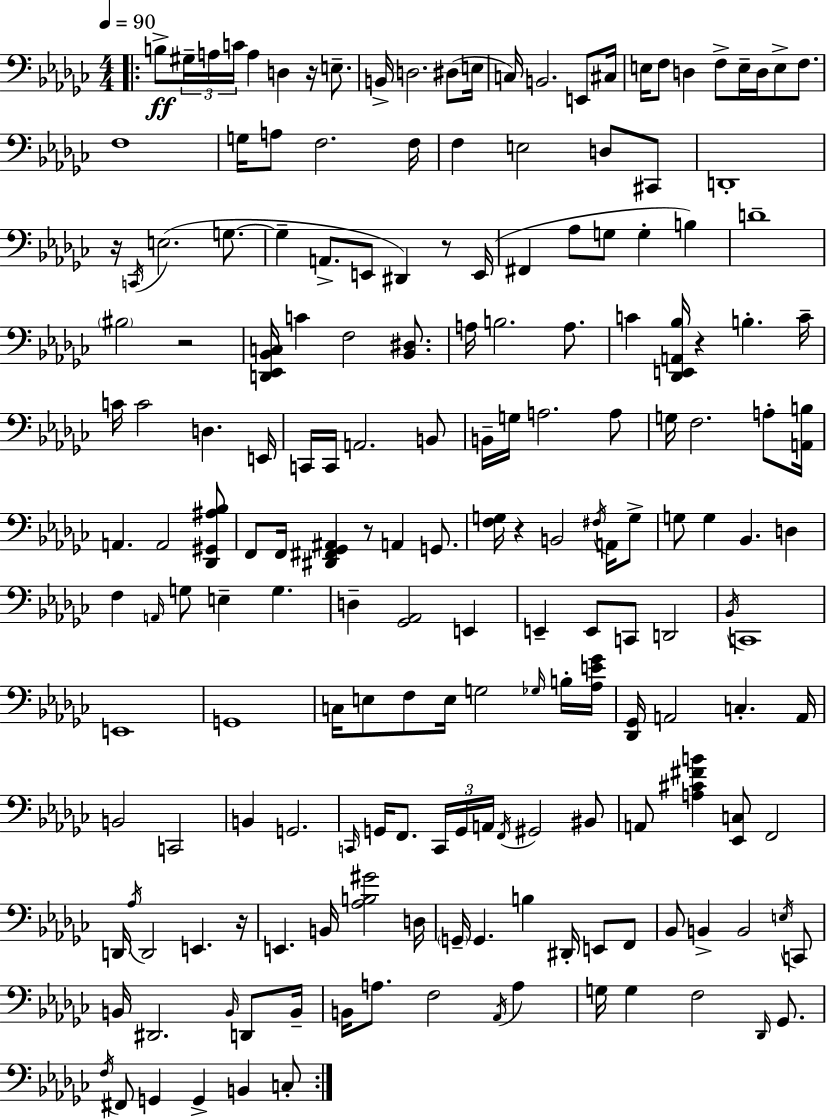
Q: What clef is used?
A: bass